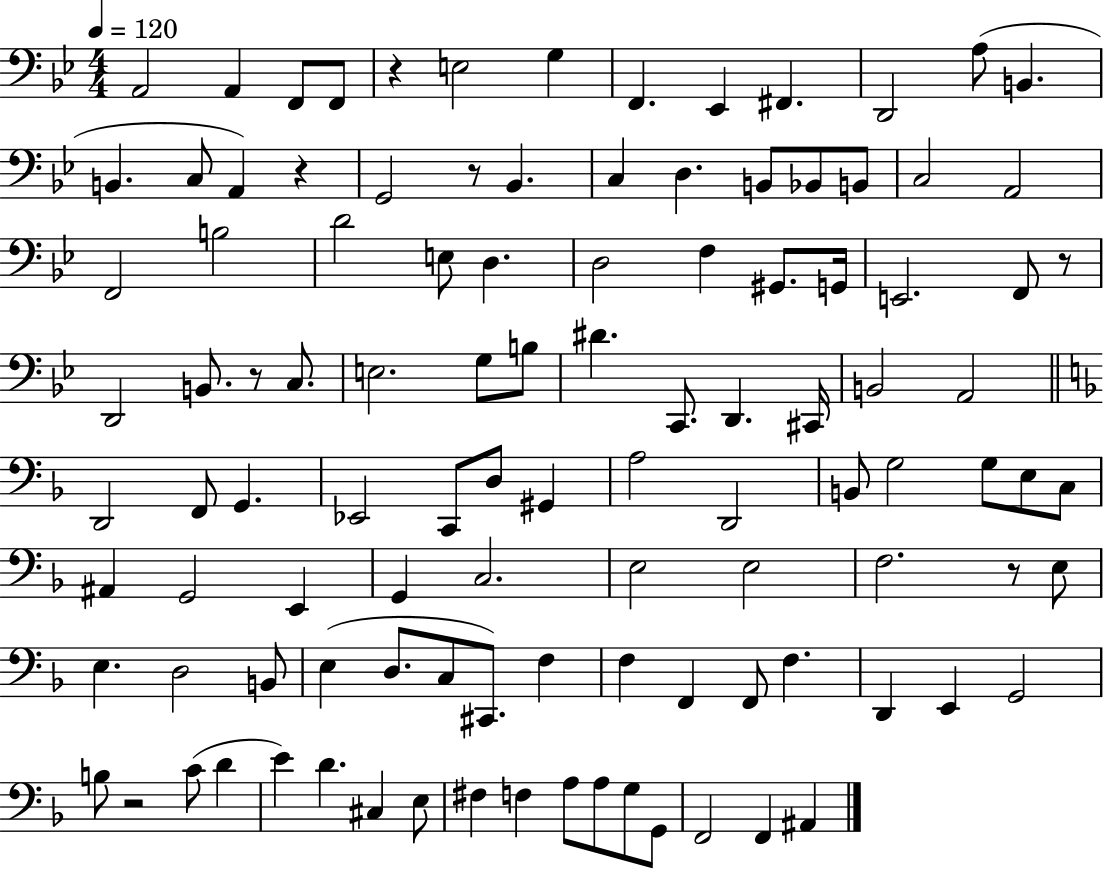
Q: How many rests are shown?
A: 7